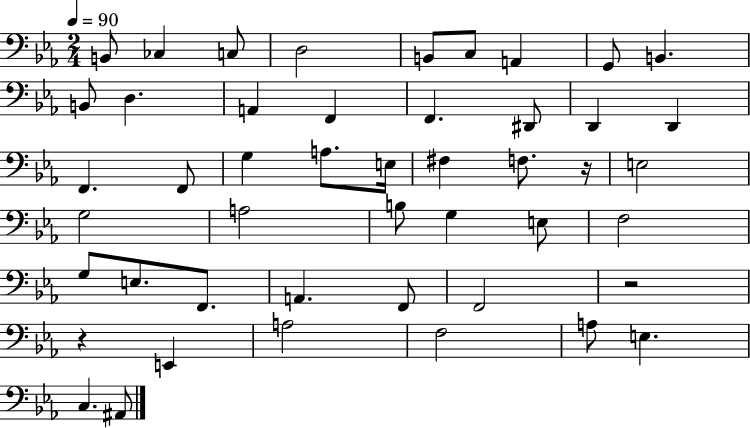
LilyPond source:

{
  \clef bass
  \numericTimeSignature
  \time 2/4
  \key ees \major
  \tempo 4 = 90
  b,8 ces4 c8 | d2 | b,8 c8 a,4 | g,8 b,4. | \break b,8 d4. | a,4 f,4 | f,4. dis,8 | d,4 d,4 | \break f,4. f,8 | g4 a8. e16 | fis4 f8. r16 | e2 | \break g2 | a2 | b8 g4 e8 | f2 | \break g8 e8. f,8. | a,4. f,8 | f,2 | r2 | \break r4 e,4 | a2 | f2 | a8 e4. | \break c4. ais,8 | \bar "|."
}